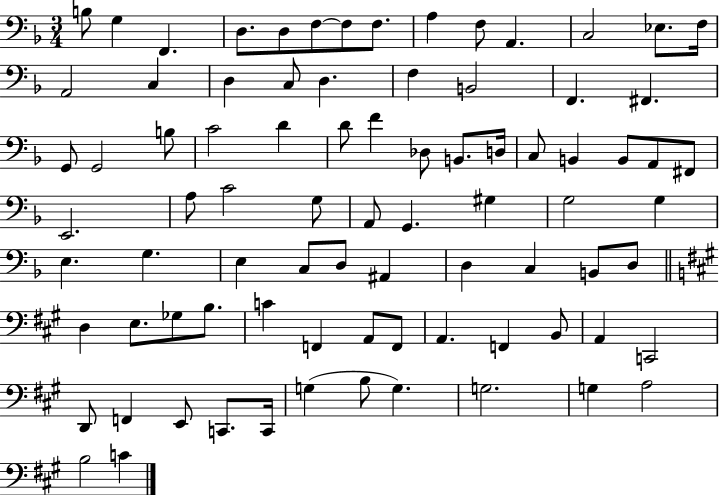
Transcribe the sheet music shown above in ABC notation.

X:1
T:
M:3/4
L:1/8
K:F clef=bass
=B, G,2 F,,3 | D,3/2 D, F,- F, F,3/2 | A,2 F, A,,3 | C,4 _E,3/2 F,/2 |
A,,4 C,2 | D,2 C, D,3 | F,2 =B,,4 | F,,3 ^F,,3 |
G,, G,,4 =B, | C4 D2 | D F2 _D, =B,,3/2 =D,/2 | C, =B,,2 =B,, A,, ^F,, |
E,,6 | A, C4 G, | A,, G,,3 ^G,2 | G,4 G,2 |
E,3 G,3 | E,2 C, D, ^A,,2 | D,2 C,2 =B,, D, ||
K:A clef=bass
D,2 E,3/2 _G, B,3/2 | =C2 =F,,2 A,, =F,, | A,,3 =F,,2 B,, | A,,2 =C,,4 |
D,, =F,,2 E,, =C,,3/2 =C,,/2 | (=G,2 B, =G,3) | =G,6 | =G,2 A,4 |
B,4 =C2 |]